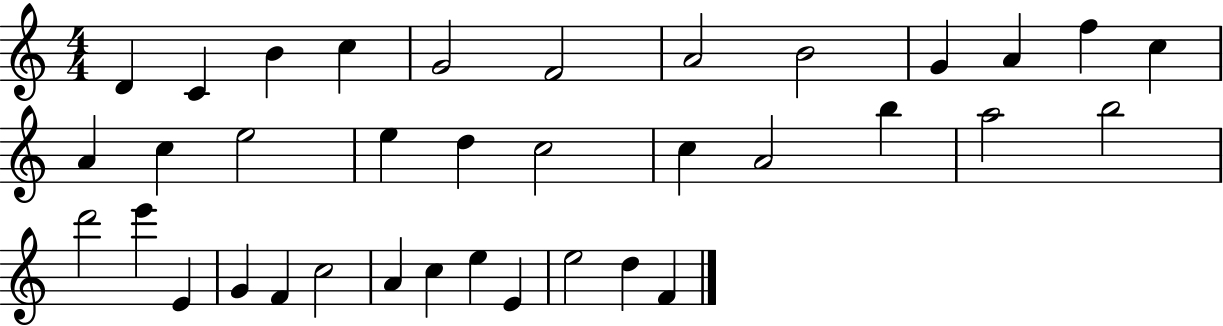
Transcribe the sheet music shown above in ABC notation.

X:1
T:
M:4/4
L:1/8
K:C
D2 C2 B2 c2 | G4 F4 | A4 B4 | G2 A2 f2 c2 |
A2 c2 e4 | e2 d2 c4 | c2 A4 b2 | a4 b4 |
d'4 e'2 E2 | G2 F2 c4 | A2 c2 e2 E2 | e4 d2 F2 |]